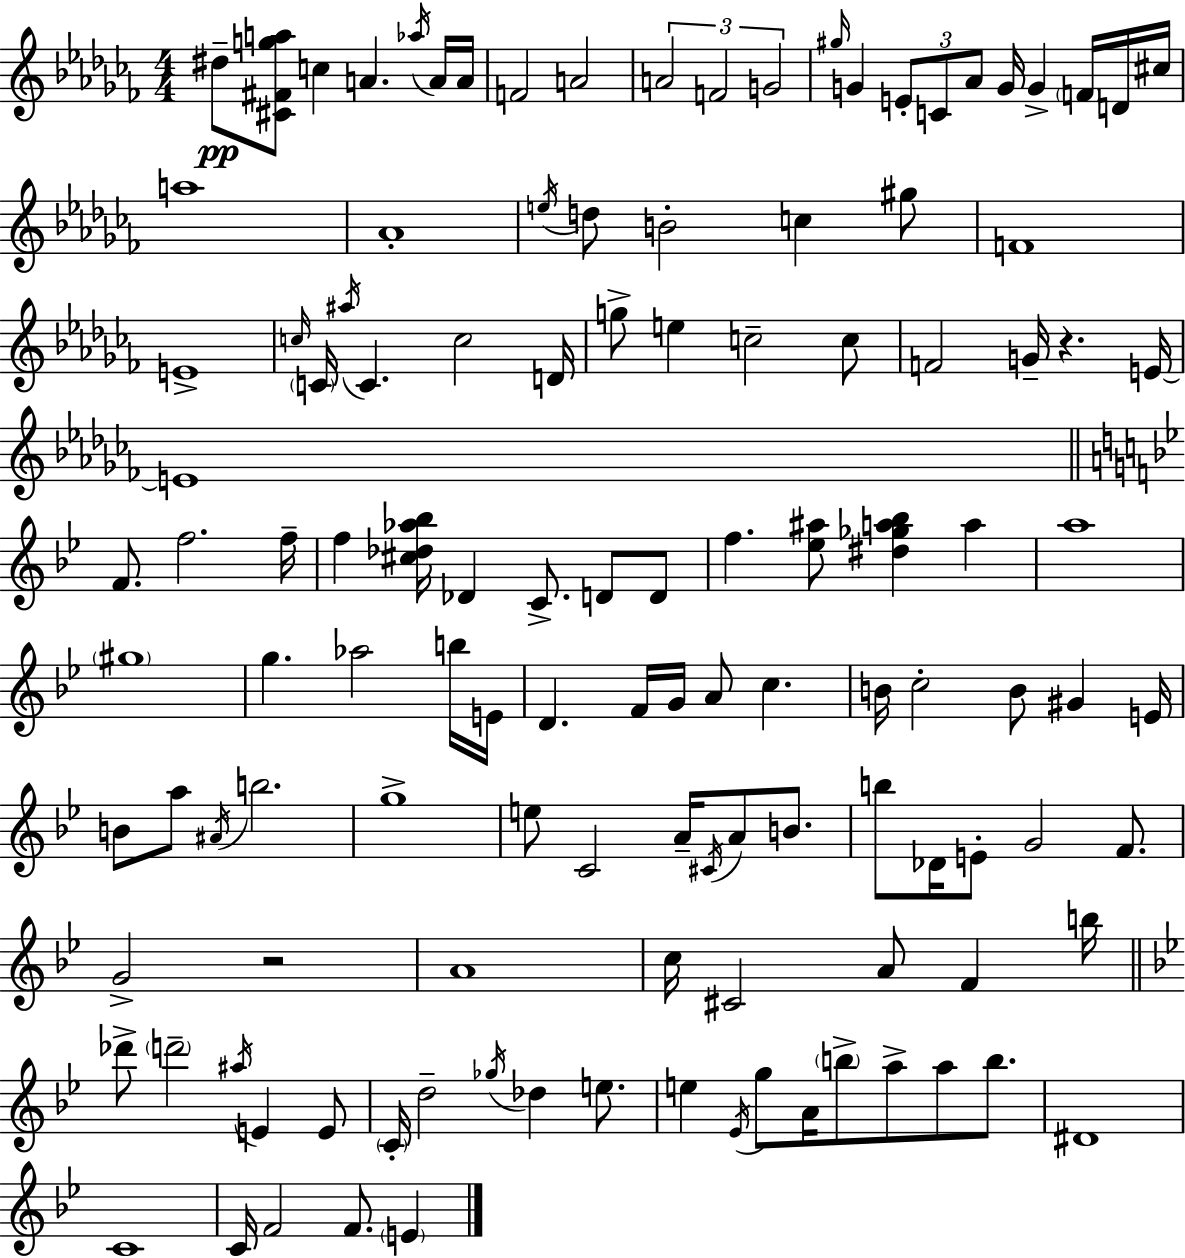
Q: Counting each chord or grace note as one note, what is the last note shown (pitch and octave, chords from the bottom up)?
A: E4